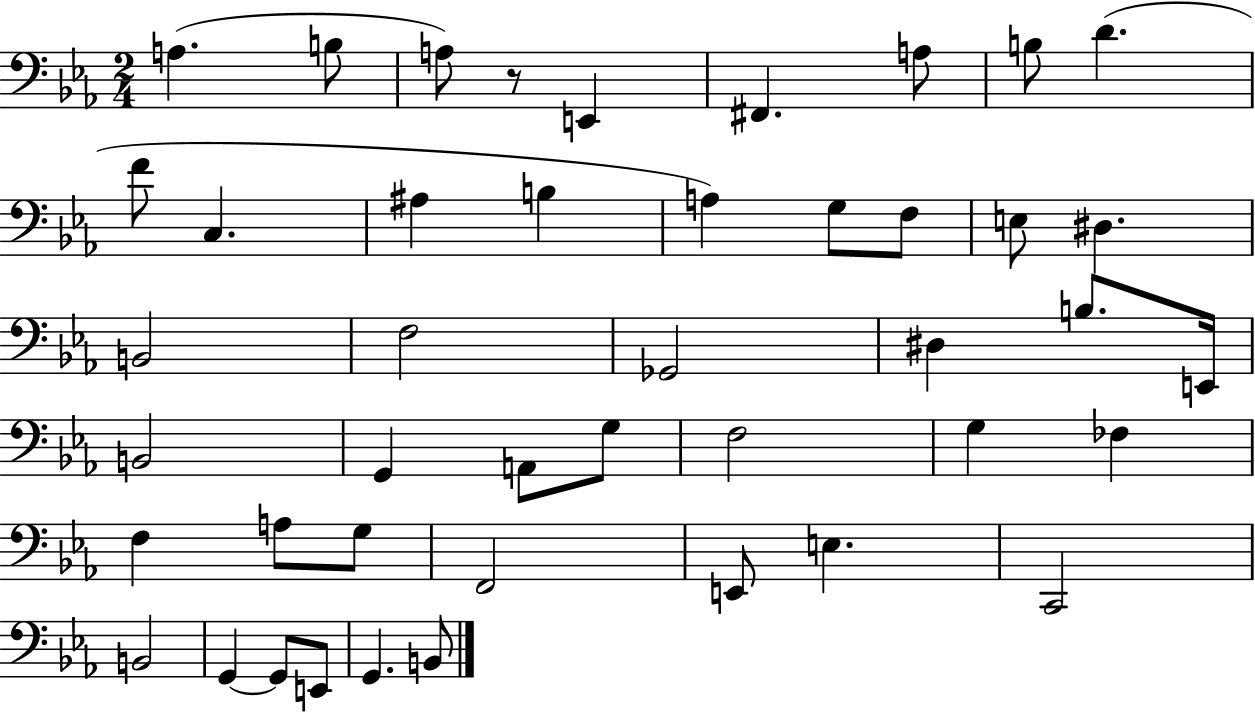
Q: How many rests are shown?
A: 1